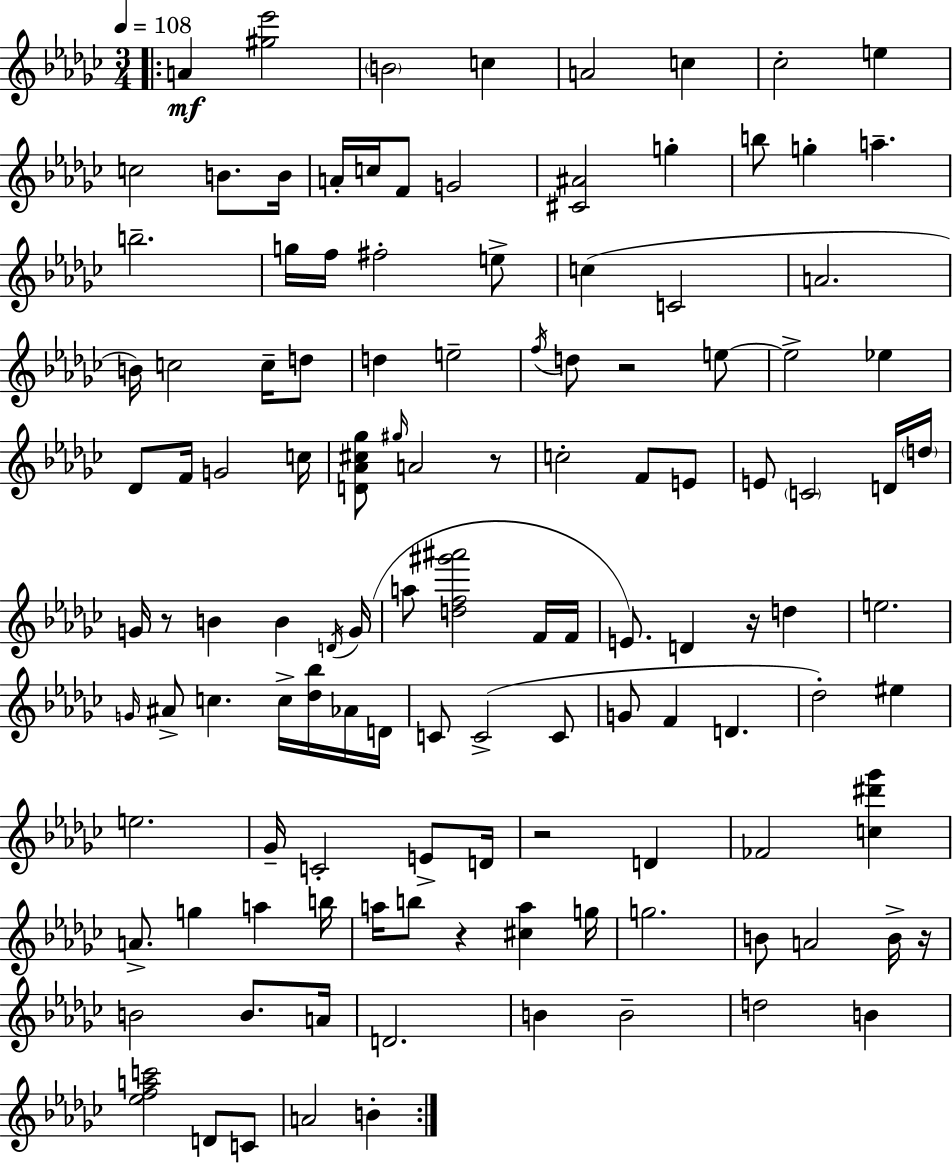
{
  \clef treble
  \numericTimeSignature
  \time 3/4
  \key ees \minor
  \tempo 4 = 108
  \repeat volta 2 { \bar ".|:" a'4\mf <gis'' ees'''>2 | \parenthesize b'2 c''4 | a'2 c''4 | ces''2-. e''4 | \break c''2 b'8. b'16 | a'16-. c''16 f'8 g'2 | <cis' ais'>2 g''4-. | b''8 g''4-. a''4.-- | \break b''2.-- | g''16 f''16 fis''2-. e''8-> | c''4( c'2 | a'2. | \break b'16) c''2 c''16-- d''8 | d''4 e''2-- | \acciaccatura { f''16 } d''8 r2 e''8~ | e''2-> ees''4 | \break des'8 f'16 g'2 c''16 | <d' aes' cis'' ges''>8 \grace { gis''16 } a'2 r8 | c''2-. f'8 e'8 | e'8 \parenthesize c'2 d'16 \parenthesize d''16 | \break g'16 r8 b'4 b'4 \acciaccatura { d'16 } g'16( | a''8 <d'' f'' gis''' ais'''>2 f'16 f'16 | e'8.) d'4 r16 d''4 | e''2. | \break \grace { g'16 } ais'8-> c''4. c''16-> <des'' bes''>16 aes'16 d'16 | c'8 c'2->( c'8 | g'8 f'4 d'4. | des''2-.) eis''4 | \break e''2. | ges'16-- c'2-. e'8-> d'16 | r2 d'4 | fes'2 <c'' dis''' ges'''>4 | \break a'8.-> g''4 a''4 b''16 | a''16 b''8 r4 <cis'' a''>4 g''16 | g''2. | b'8 a'2 b'16-> r16 | \break b'2 b'8. a'16 | d'2. | b'4 b'2-- | d''2 b'4 | \break <ees'' f'' a'' c'''>2 d'8 c'8 | a'2 b'4-. | }
}